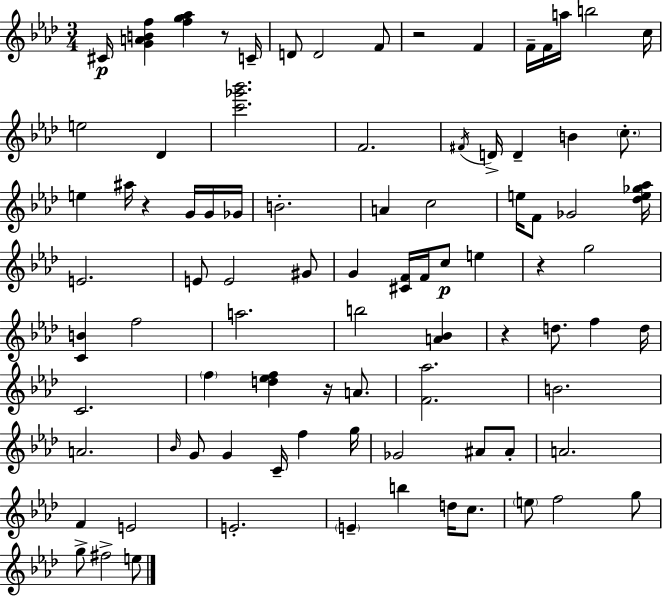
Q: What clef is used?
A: treble